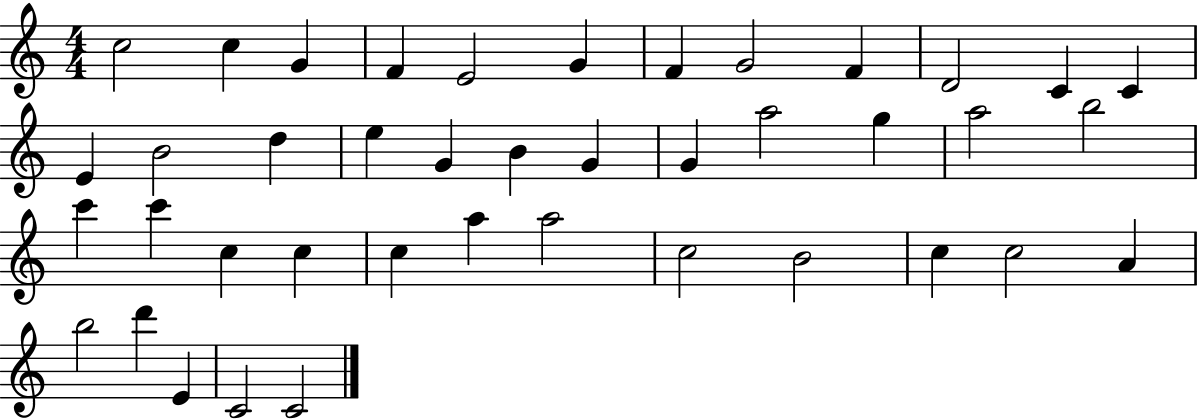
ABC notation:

X:1
T:
M:4/4
L:1/8
K:C
c4 c2 G2 | F2 E4 G2 | F2 G4 F2 | D4 C2 C2 |
E2 B4 d2 | e2 G2 B2 G2 | G2 a4 g2 | a4 b4 |
c'2 c'2 c2 c2 | c2 a2 a4 | c4 B4 | c2 c4 A2 |
b4 d'2 E2 | C4 C4 |]